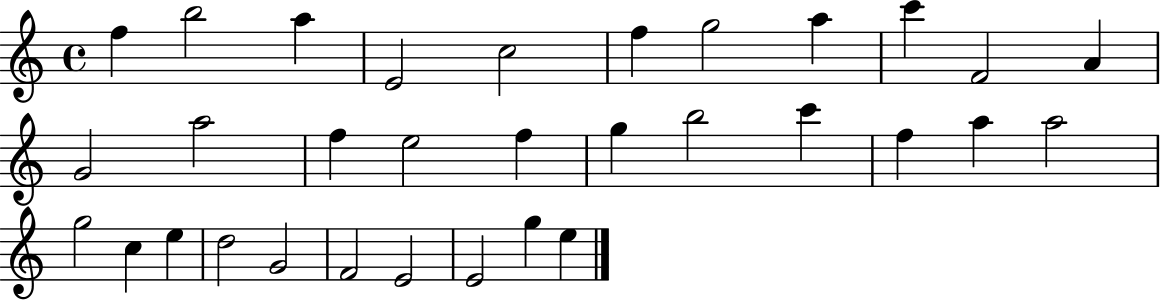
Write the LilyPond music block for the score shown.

{
  \clef treble
  \time 4/4
  \defaultTimeSignature
  \key c \major
  f''4 b''2 a''4 | e'2 c''2 | f''4 g''2 a''4 | c'''4 f'2 a'4 | \break g'2 a''2 | f''4 e''2 f''4 | g''4 b''2 c'''4 | f''4 a''4 a''2 | \break g''2 c''4 e''4 | d''2 g'2 | f'2 e'2 | e'2 g''4 e''4 | \break \bar "|."
}